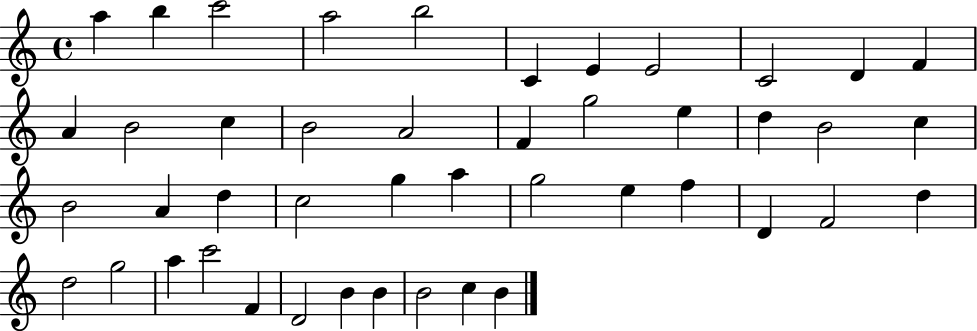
A5/q B5/q C6/h A5/h B5/h C4/q E4/q E4/h C4/h D4/q F4/q A4/q B4/h C5/q B4/h A4/h F4/q G5/h E5/q D5/q B4/h C5/q B4/h A4/q D5/q C5/h G5/q A5/q G5/h E5/q F5/q D4/q F4/h D5/q D5/h G5/h A5/q C6/h F4/q D4/h B4/q B4/q B4/h C5/q B4/q